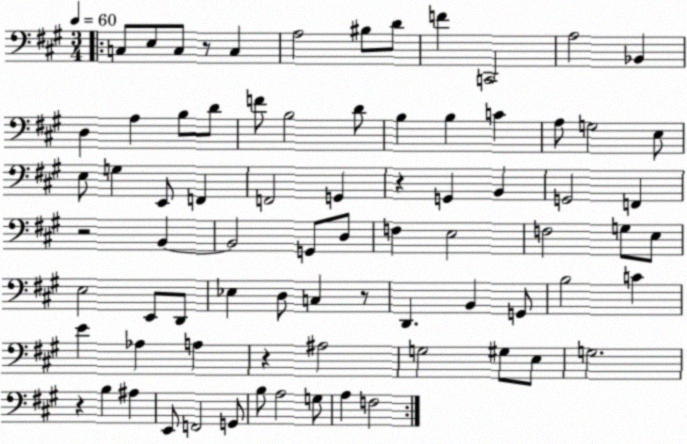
X:1
T:
M:3/4
L:1/8
Q:1/4=60
K:A clef=bass
|: =C, E, =C, z =C,2 | A,4 ^B, D | =F2 =C,,4 | A,4 _B,,2 |
D,2 A,2 B, D | =F B,4 D | B,2 B,2 =C2 | A, =G,4 E, |
E, =G,2 E,, =F,,2 | =F,,4 =G,,2 | z2 =G,,2 B,,2 | =G,,4 =F,,2 |
z4 B,,2- | B,,4 =G,, D, | =F,2 E,4 | =F,4 =G, E, |
E,4 E,, D,, | _E,2 D, =C,2 z | D,,3 B,,2 =G,, | B,4 =C2 |
E2 _A,2 =A,2 | z2 ^A,4 | =G,4 ^G, E, | =G,6 |
z2 B,2 ^A,2 | E,, =F,,4 =G,, | B, A,4 =G, | A,2 =F,4 :|